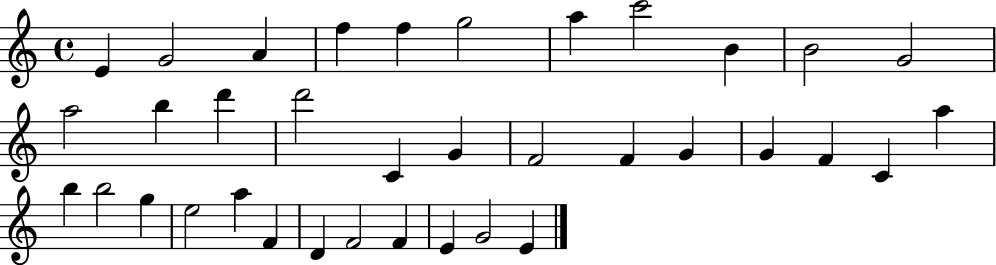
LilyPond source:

{
  \clef treble
  \time 4/4
  \defaultTimeSignature
  \key c \major
  e'4 g'2 a'4 | f''4 f''4 g''2 | a''4 c'''2 b'4 | b'2 g'2 | \break a''2 b''4 d'''4 | d'''2 c'4 g'4 | f'2 f'4 g'4 | g'4 f'4 c'4 a''4 | \break b''4 b''2 g''4 | e''2 a''4 f'4 | d'4 f'2 f'4 | e'4 g'2 e'4 | \break \bar "|."
}